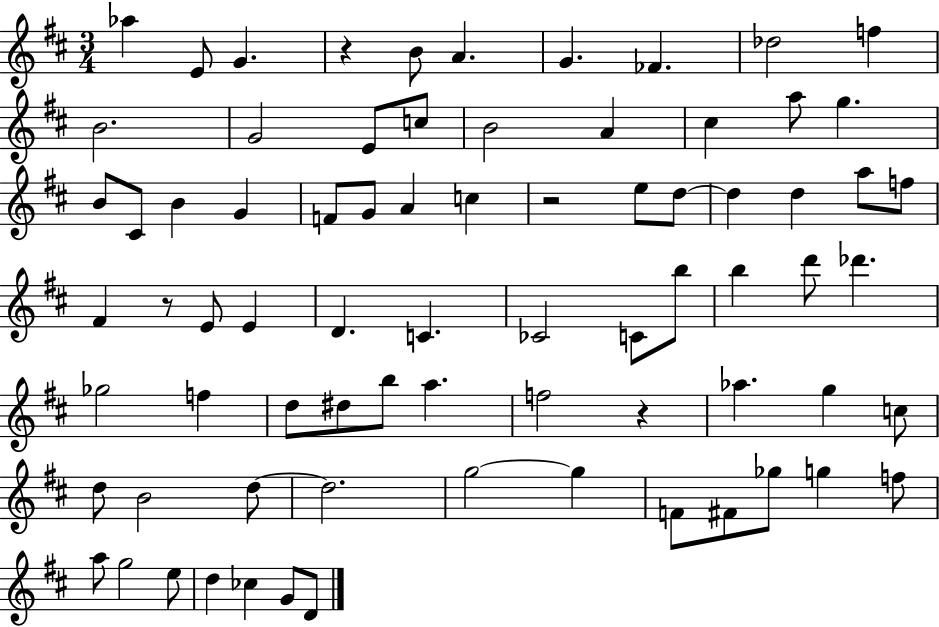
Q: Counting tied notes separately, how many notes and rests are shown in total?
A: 75